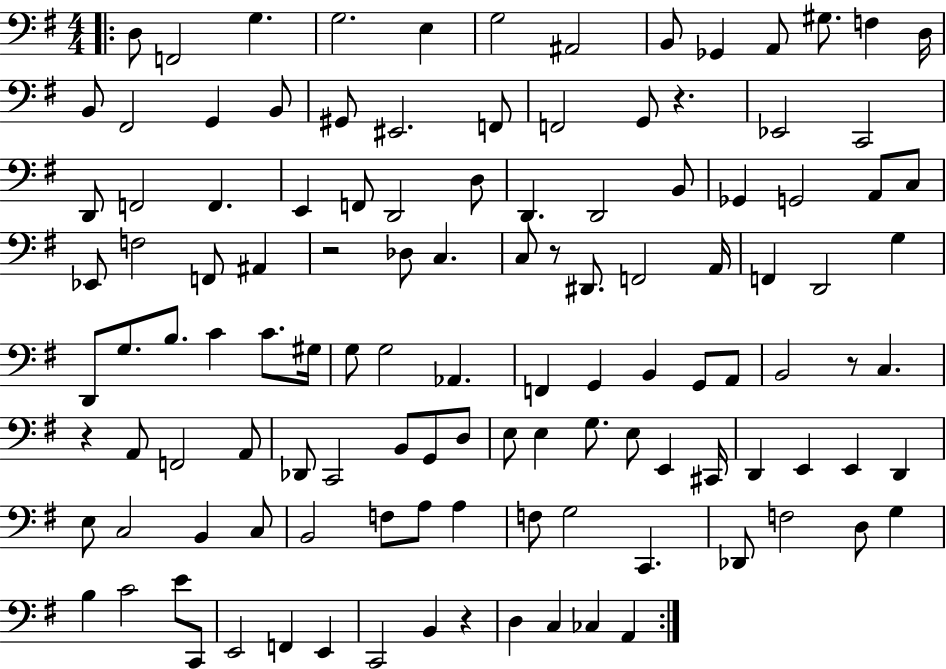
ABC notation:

X:1
T:
M:4/4
L:1/8
K:G clef=bass
|: D, =F,,4 G,3 | G,6 E,2 | G,4 ^A,,4 | B,, _G,,2 A,, ^G,3/2 =F,2 D,/2 |
B,, F,,4 G,,2 B,, | ^G,, ^E,,6 =F,, | =F,,4 G,, z3 | _E,,4 C,,4 |
D,, =F,,4 =F,,3 | E,,2 =F,, D,,4 D, | D,,3 D,,4 B,, | _G,,2 =G,,4 A,, C, |
_E,, =F,4 =F,, ^A,,2 | z4 _D, C,3 | C, z ^D,,3/2 =F,,4 A,,/2 | =F,,2 D,,4 G,2 |
D,, G,3/2 B,3/2 C2 C3/2 ^G,/2 | G, G,4 _A,,3 | =F,,2 G,,2 B,,2 G,, A,, | B,,4 z C,3 |
z2 A,, =F,,4 A,, | _D,, C,,4 B,, G,, =D, | E, E,2 G,3/2 E, E,,2 ^C,,/2 | D,,2 E,,2 E,,2 D,,2 |
E, C,4 B,,2 C, | B,,4 =F, A, A,2 | =F, G,4 C,,3 | _D,, =F,4 =D, G,2 |
B,2 C4 E C,, | E,,4 =F,,2 E,,2 | C,,4 B,,2 z2 | D,2 C,2 _C,2 A,,2 :|